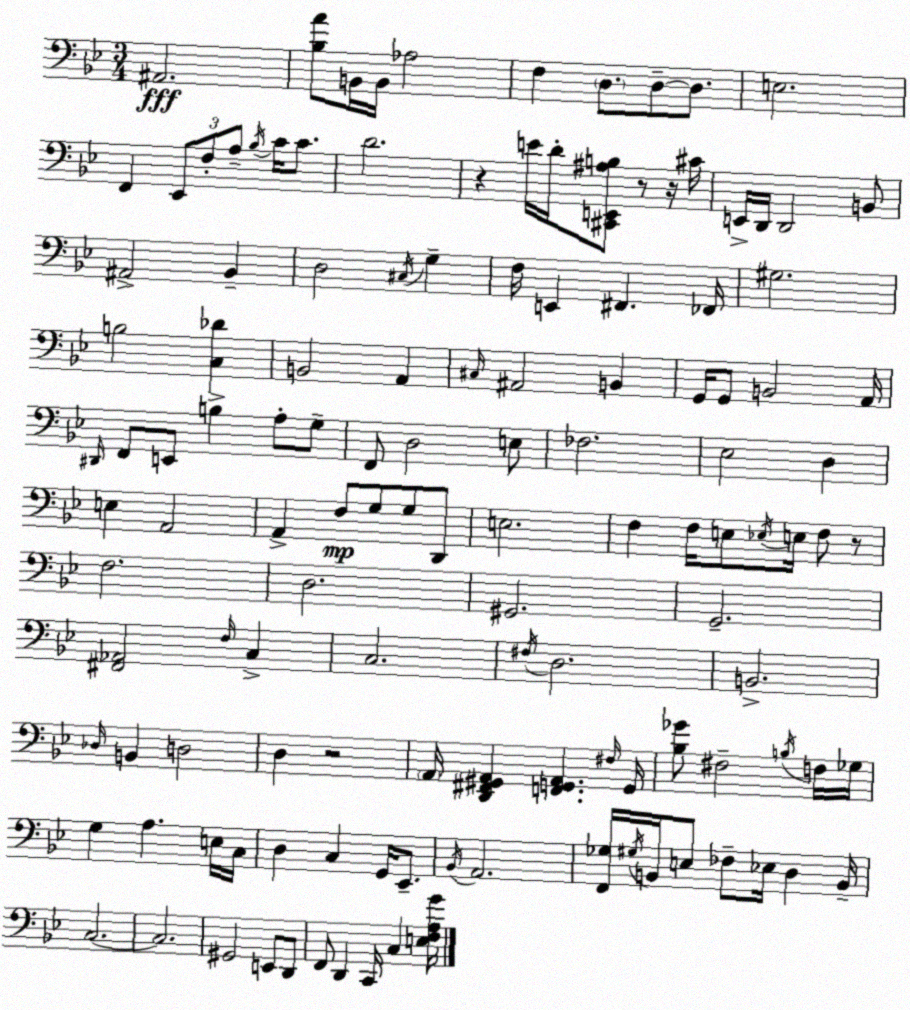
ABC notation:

X:1
T:
M:3/4
L:1/8
K:Bb clef=bass
!fff!^A,,6 | [B,A] =B,,/2 =B,,/2 _A,4 | F,2 D,3/2 !tenuto!D,- D,3/2 | =E,6 |
F,,2 (3E,, .F, !tenuto!A, {/B,/2} C/2 C3/2 | D6 | z2 =E/2 .D/2 [^C,,=E,,^A,=B,] z z/2 ^C/2 | !accent!=E,,/2 D,,/2 D,,4 =B,, |
!accent!^A,,4 !tenuto!B,,2 | D,4 {/^C,/2} !tenuto!G,2 | F,/2 =E,,2 ^F,,3 _F,,/2 | ^G,6 |
=B,4 [C,_D]2 | =B,,4 A,,2 | {^C,/2} ^A,,4 =B,,2 | G,,/2 G,, =B,,4 A,,/2 |
{^D,,/2} F,, =E,, !accent!=B,2 .A, !tenuto!G, | F,, D,4 =E, | _F,6 | E,4 D,2 |
=E,2 A,,4 | !accent!A,,2 !mp!F, G, G, D,, | =E,6 | F,2 F,/2 =E, {/_E,/2} =E,/2 F, z |
F,6 | D,6 | ^G,,6 | !tenuto!G,,6 |
[^F,,_A,,]4 {=F,/2} !accent!C,2 | C,6 | {/^F,/2} D,6 | !accent!=B,,6 |
{_D,/2} =B,,2 =D,4 | D,2 z4 | A,,/2 [D,,^F,,^G,,A,,]2 [=F,,=G,,A,,]3 {^F,/2} =G,,/2 | [B,_G] !tenuto!^F,4 {/=B,/2} =F,/2 _G,/2 |
G,2 A,3 =E,/2 C,/2 | D,2 C,2 G,,/2 !tenuto!E,,3/2 | {/B,,/2} A,,6 | [F,,_G,]/2 {/^G,/2} =B,,/2 =E, !tenuto!_F, _E,/2 D,2 !tenuto!=B,,/2 |
C,6- | C,6 | ^G,,4 =E,, D,, | F,, D,,2 C,,/2 C,2 [=E,F,A,G]/2 |]